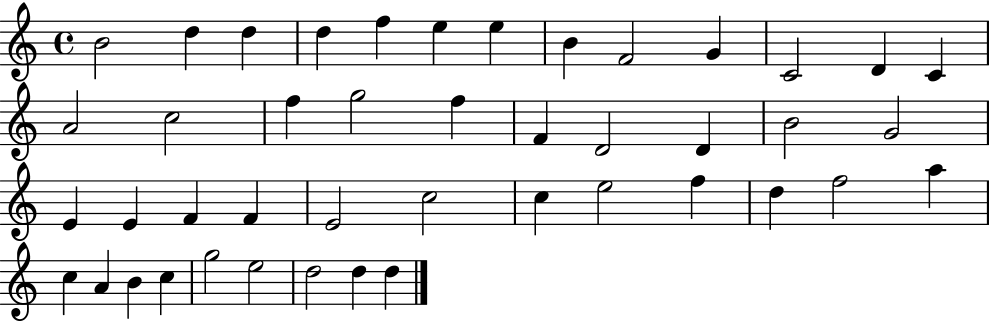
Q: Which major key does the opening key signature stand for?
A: C major